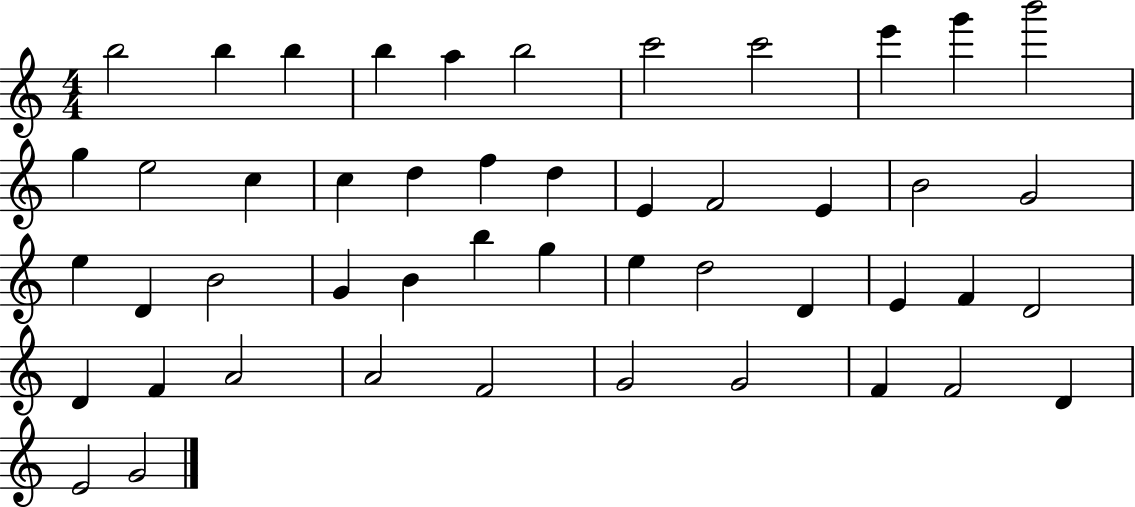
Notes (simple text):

B5/h B5/q B5/q B5/q A5/q B5/h C6/h C6/h E6/q G6/q B6/h G5/q E5/h C5/q C5/q D5/q F5/q D5/q E4/q F4/h E4/q B4/h G4/h E5/q D4/q B4/h G4/q B4/q B5/q G5/q E5/q D5/h D4/q E4/q F4/q D4/h D4/q F4/q A4/h A4/h F4/h G4/h G4/h F4/q F4/h D4/q E4/h G4/h